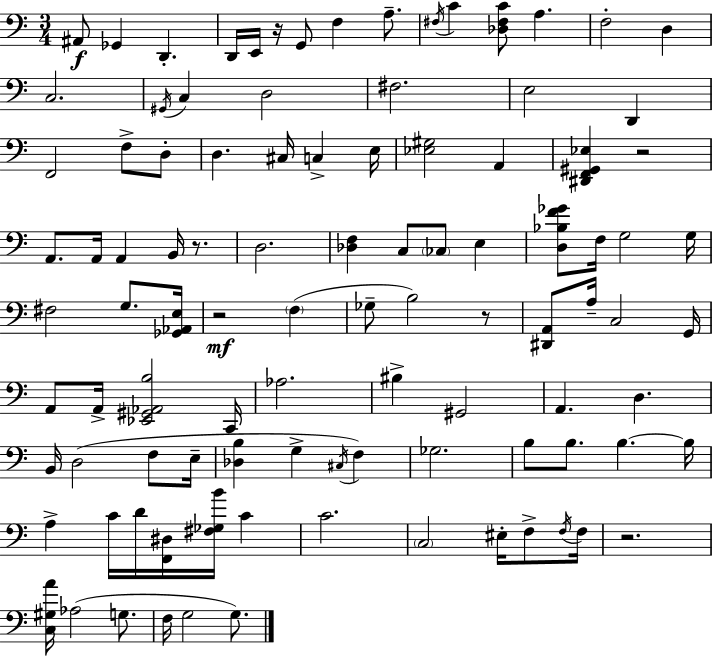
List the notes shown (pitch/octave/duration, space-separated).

A#2/e Gb2/q D2/q. D2/s E2/s R/s G2/e F3/q A3/e. {F#3/s} C4/q [Db3,F#3,C4]/e A3/q. F3/h D3/q C3/h. {G#2/s} C3/q D3/h F#3/h. E3/h D2/q F2/h F3/e D3/e D3/q. C#3/s C3/q E3/s [Eb3,G#3]/h A2/q [D#2,F2,G#2,Eb3]/q R/h A2/e. A2/s A2/q B2/s R/e. D3/h. [Db3,F3]/q C3/e Cb3/e E3/q [D3,Bb3,F4,Gb4]/e F3/s G3/h G3/s F#3/h G3/e. [Gb2,Ab2,E3]/s R/h F3/q Gb3/e B3/h R/e [D#2,A2]/e A3/s C3/h G2/s A2/e A2/s [Eb2,G#2,Ab2,B3]/h C2/s Ab3/h. B#3/q G#2/h A2/q. D3/q. B2/s D3/h F3/e E3/s [Db3,B3]/q G3/q {C#3/s} F3/q Gb3/h. B3/e B3/e. B3/q. B3/s A3/q C4/s D4/s [F2,D#3]/s [F#3,Gb3,B4]/s C4/q C4/h. C3/h E#3/s F3/e {F3/s} F3/s R/h. [C3,G#3,A4]/s Ab3/h G3/e. F3/s G3/h G3/e.